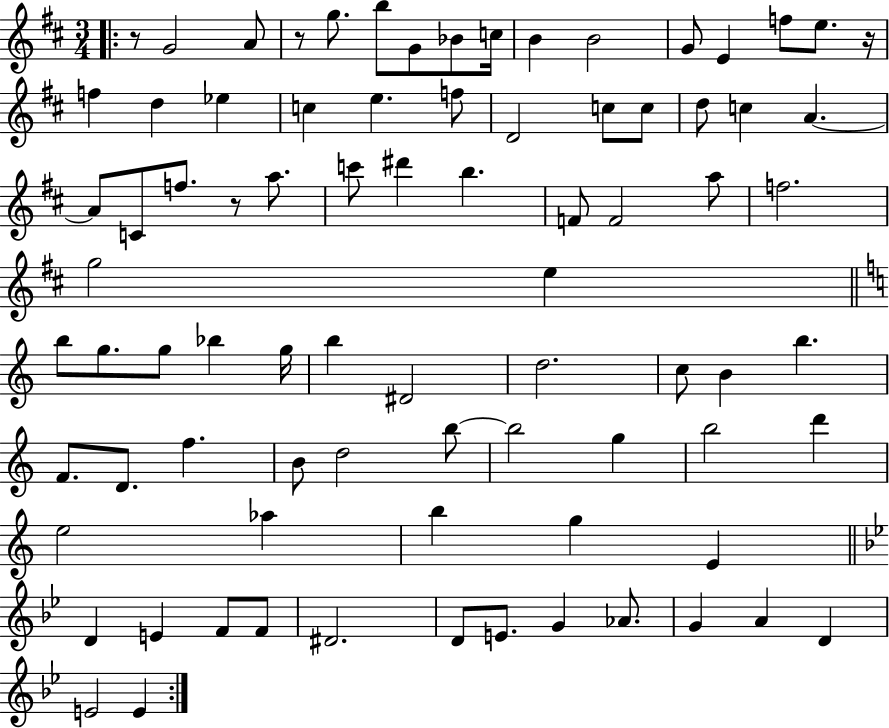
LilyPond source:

{
  \clef treble
  \numericTimeSignature
  \time 3/4
  \key d \major
  \repeat volta 2 { \bar ".|:" r8 g'2 a'8 | r8 g''8. b''8 g'8 bes'8 c''16 | b'4 b'2 | g'8 e'4 f''8 e''8. r16 | \break f''4 d''4 ees''4 | c''4 e''4. f''8 | d'2 c''8 c''8 | d''8 c''4 a'4.~ | \break a'8 c'8 f''8. r8 a''8. | c'''8 dis'''4 b''4. | f'8 f'2 a''8 | f''2. | \break g''2 e''4 | \bar "||" \break \key c \major b''8 g''8. g''8 bes''4 g''16 | b''4 dis'2 | d''2. | c''8 b'4 b''4. | \break f'8. d'8. f''4. | b'8 d''2 b''8~ | b''2 g''4 | b''2 d'''4 | \break e''2 aes''4 | b''4 g''4 e'4 | \bar "||" \break \key bes \major d'4 e'4 f'8 f'8 | dis'2. | d'8 e'8. g'4 aes'8. | g'4 a'4 d'4 | \break e'2 e'4 | }
}